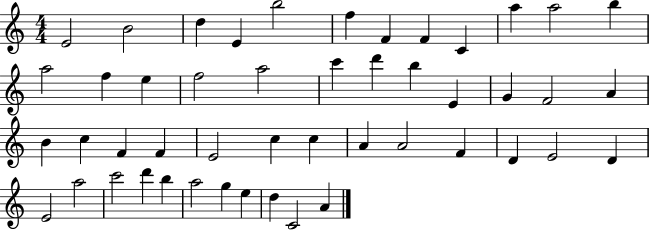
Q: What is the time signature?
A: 4/4